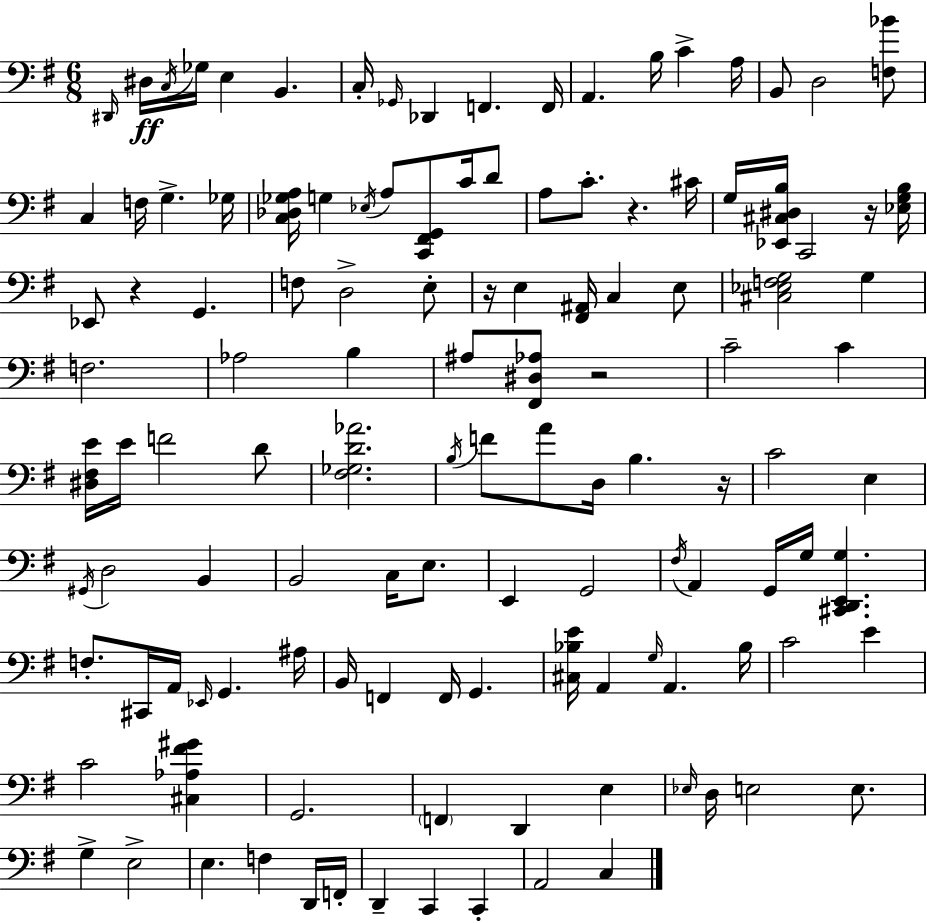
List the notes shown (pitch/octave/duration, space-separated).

{D#2/s} D#3/s {C3/s} Gb3/s E3/q B2/q. C3/s {Gb2/s} Db2/q F2/q. F2/s A2/q. B3/s C4/q A3/s B2/e D3/h [F3,Bb4]/e C3/q F3/s G3/q. Gb3/s [C3,Db3,Gb3,A3]/s G3/q {Eb3/s} A3/e [C2,F#2,G2]/e C4/s D4/e A3/e C4/e. R/q. C#4/s G3/s [Eb2,C#3,D#3,B3]/s C2/h R/s [Eb3,G3,B3]/s Eb2/e R/q G2/q. F3/e D3/h E3/e R/s E3/q [F#2,A#2]/s C3/q E3/e [C#3,Eb3,F3,G3]/h G3/q F3/h. Ab3/h B3/q A#3/e [F#2,D#3,Ab3]/e R/h C4/h C4/q [D#3,F#3,E4]/s E4/s F4/h D4/e [F#3,Gb3,D4,Ab4]/h. {B3/s} F4/e A4/e D3/s B3/q. R/s C4/h E3/q {G#2/s} D3/h B2/q B2/h C3/s E3/e. E2/q G2/h {F#3/s} A2/q G2/s G3/s [C#2,D2,E2,G3]/q. F3/e. C#2/s A2/s {Eb2/s} G2/q. A#3/s B2/s F2/q F2/s G2/q. [C#3,Bb3,E4]/s A2/q {G3/s} A2/q. Bb3/s C4/h E4/q C4/h [C#3,Ab3,F#4,G#4]/q G2/h. F2/q D2/q E3/q {Eb3/s} D3/s E3/h E3/e. G3/q E3/h E3/q. F3/q D2/s F2/s D2/q C2/q C2/q A2/h C3/q